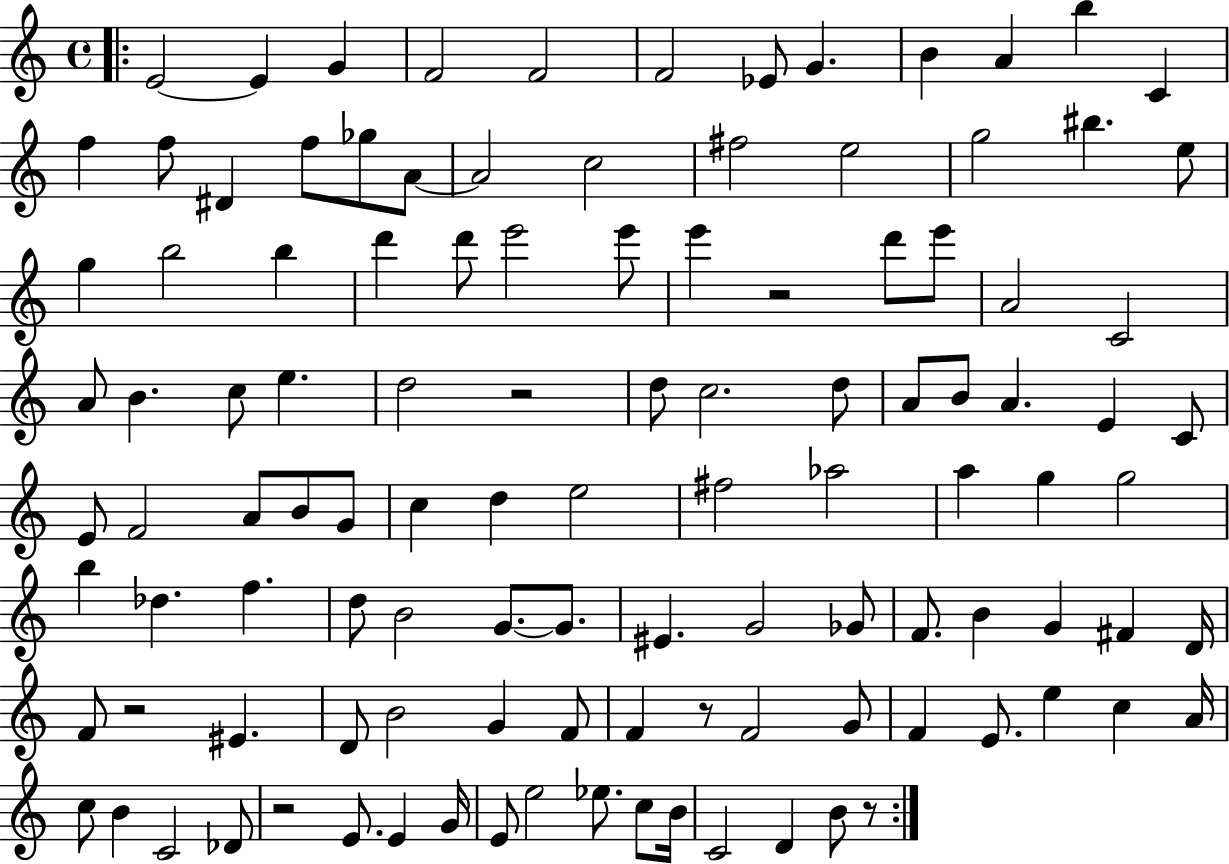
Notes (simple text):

E4/h E4/q G4/q F4/h F4/h F4/h Eb4/e G4/q. B4/q A4/q B5/q C4/q F5/q F5/e D#4/q F5/e Gb5/e A4/e A4/h C5/h F#5/h E5/h G5/h B#5/q. E5/e G5/q B5/h B5/q D6/q D6/e E6/h E6/e E6/q R/h D6/e E6/e A4/h C4/h A4/e B4/q. C5/e E5/q. D5/h R/h D5/e C5/h. D5/e A4/e B4/e A4/q. E4/q C4/e E4/e F4/h A4/e B4/e G4/e C5/q D5/q E5/h F#5/h Ab5/h A5/q G5/q G5/h B5/q Db5/q. F5/q. D5/e B4/h G4/e. G4/e. E#4/q. G4/h Gb4/e F4/e. B4/q G4/q F#4/q D4/s F4/e R/h E#4/q. D4/e B4/h G4/q F4/e F4/q R/e F4/h G4/e F4/q E4/e. E5/q C5/q A4/s C5/e B4/q C4/h Db4/e R/h E4/e. E4/q G4/s E4/e E5/h Eb5/e. C5/e B4/s C4/h D4/q B4/e R/e